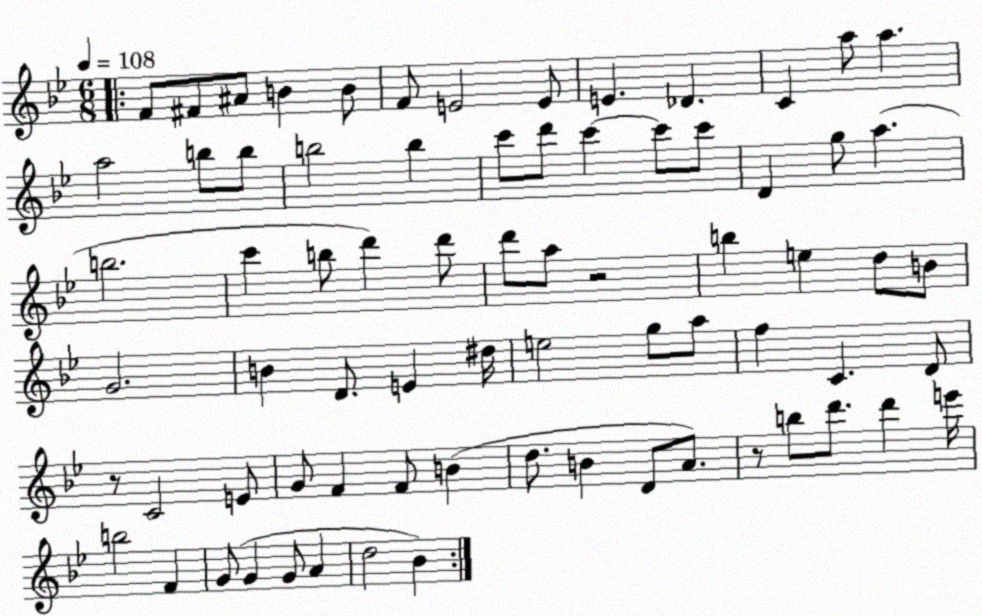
X:1
T:
M:6/8
L:1/8
Q:1/4=108
K:Bb
|: F ^F ^A =B2 =B | F =E4 =E | =E3 _D3 | C2 a a3 |
a4 =b =b | =b4 =b2 | c' d' c'2- c' c' | D2 g (a3 |
=b6 | c'2 =b d'2) d' | d' a z4 | =b2 =e2 d =B |
G6 | =B2 D3/2 =E2 ^d/2 | =e4 g a | f2 C3 D |
z C4 =E | G F2 F (=B2 | d3/2 =B2 D A3/2) | z =b d'3/2 d'2 =e'/2 |
=b4 F2 | (G G2 G A2 | d4 B2) :|